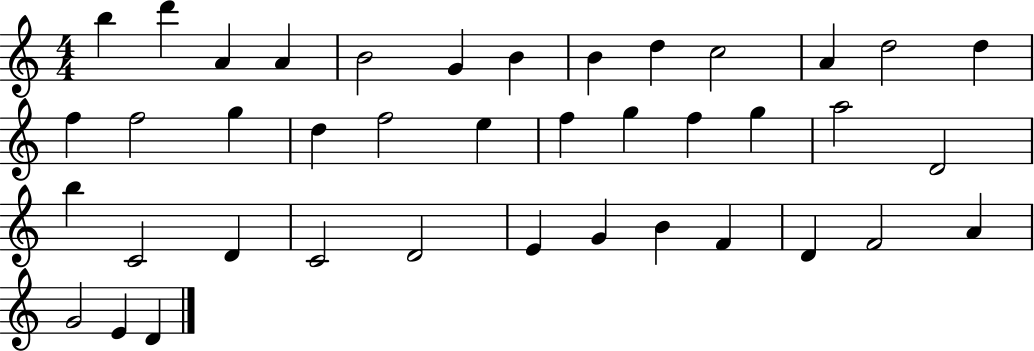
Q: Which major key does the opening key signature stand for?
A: C major